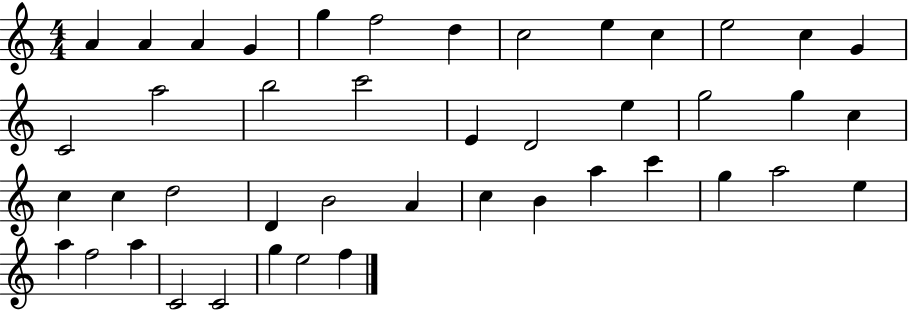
{
  \clef treble
  \numericTimeSignature
  \time 4/4
  \key c \major
  a'4 a'4 a'4 g'4 | g''4 f''2 d''4 | c''2 e''4 c''4 | e''2 c''4 g'4 | \break c'2 a''2 | b''2 c'''2 | e'4 d'2 e''4 | g''2 g''4 c''4 | \break c''4 c''4 d''2 | d'4 b'2 a'4 | c''4 b'4 a''4 c'''4 | g''4 a''2 e''4 | \break a''4 f''2 a''4 | c'2 c'2 | g''4 e''2 f''4 | \bar "|."
}